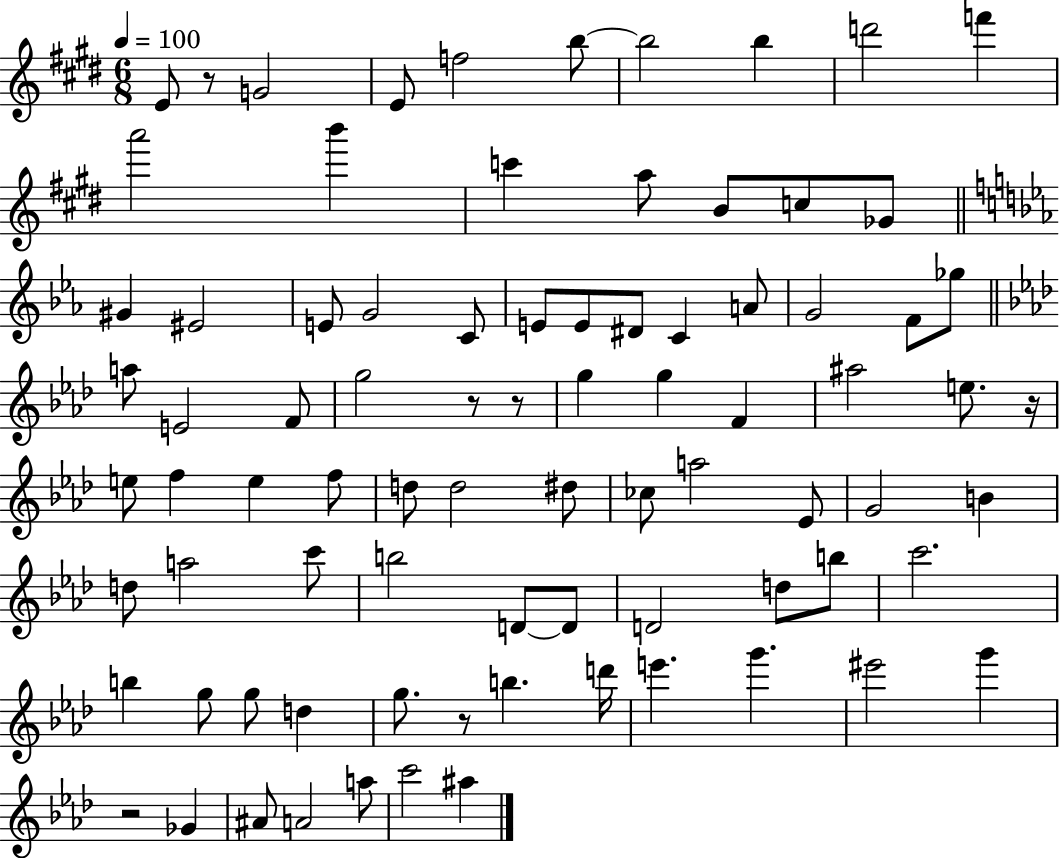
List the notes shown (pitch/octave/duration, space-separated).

E4/e R/e G4/h E4/e F5/h B5/e B5/h B5/q D6/h F6/q A6/h B6/q C6/q A5/e B4/e C5/e Gb4/e G#4/q E#4/h E4/e G4/h C4/e E4/e E4/e D#4/e C4/q A4/e G4/h F4/e Gb5/e A5/e E4/h F4/e G5/h R/e R/e G5/q G5/q F4/q A#5/h E5/e. R/s E5/e F5/q E5/q F5/e D5/e D5/h D#5/e Cb5/e A5/h Eb4/e G4/h B4/q D5/e A5/h C6/e B5/h D4/e D4/e D4/h D5/e B5/e C6/h. B5/q G5/e G5/e D5/q G5/e. R/e B5/q. D6/s E6/q. G6/q. E#6/h G6/q R/h Gb4/q A#4/e A4/h A5/e C6/h A#5/q